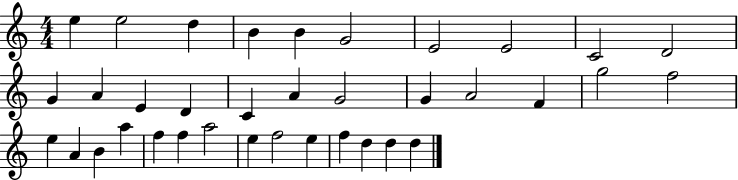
X:1
T:
M:4/4
L:1/8
K:C
e2 e4 d2 | B2 B2 G4 | E4 E4 | C4 D4 |
G2 A2 E2 D2 | C2 A2 G4 | G2 A4 F2 | g4 f4 |
e2 A2 B2 a2 | f2 f2 a4 | e2 f4 e2 | f2 d2 d2 d2 |]